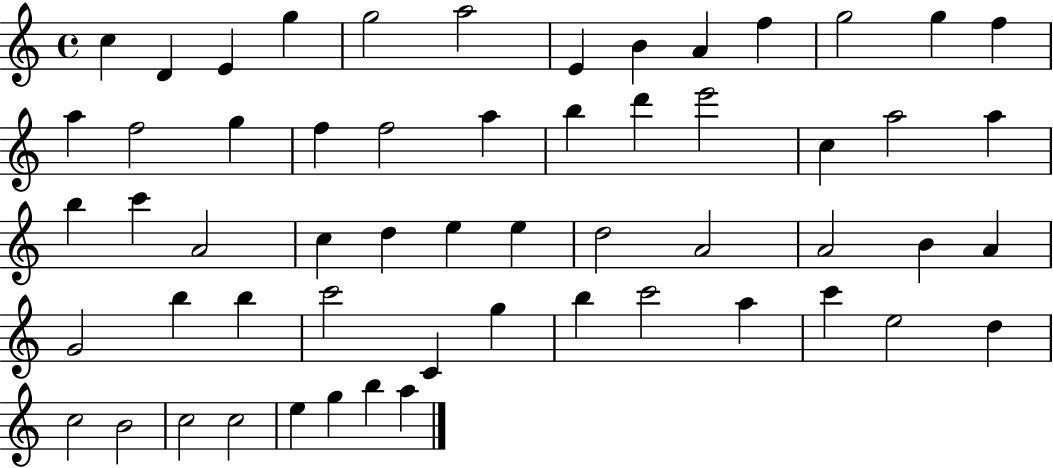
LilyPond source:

{
  \clef treble
  \time 4/4
  \defaultTimeSignature
  \key c \major
  c''4 d'4 e'4 g''4 | g''2 a''2 | e'4 b'4 a'4 f''4 | g''2 g''4 f''4 | \break a''4 f''2 g''4 | f''4 f''2 a''4 | b''4 d'''4 e'''2 | c''4 a''2 a''4 | \break b''4 c'''4 a'2 | c''4 d''4 e''4 e''4 | d''2 a'2 | a'2 b'4 a'4 | \break g'2 b''4 b''4 | c'''2 c'4 g''4 | b''4 c'''2 a''4 | c'''4 e''2 d''4 | \break c''2 b'2 | c''2 c''2 | e''4 g''4 b''4 a''4 | \bar "|."
}